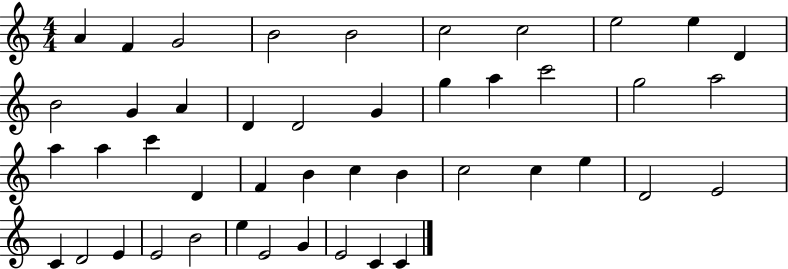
A4/q F4/q G4/h B4/h B4/h C5/h C5/h E5/h E5/q D4/q B4/h G4/q A4/q D4/q D4/h G4/q G5/q A5/q C6/h G5/h A5/h A5/q A5/q C6/q D4/q F4/q B4/q C5/q B4/q C5/h C5/q E5/q D4/h E4/h C4/q D4/h E4/q E4/h B4/h E5/q E4/h G4/q E4/h C4/q C4/q